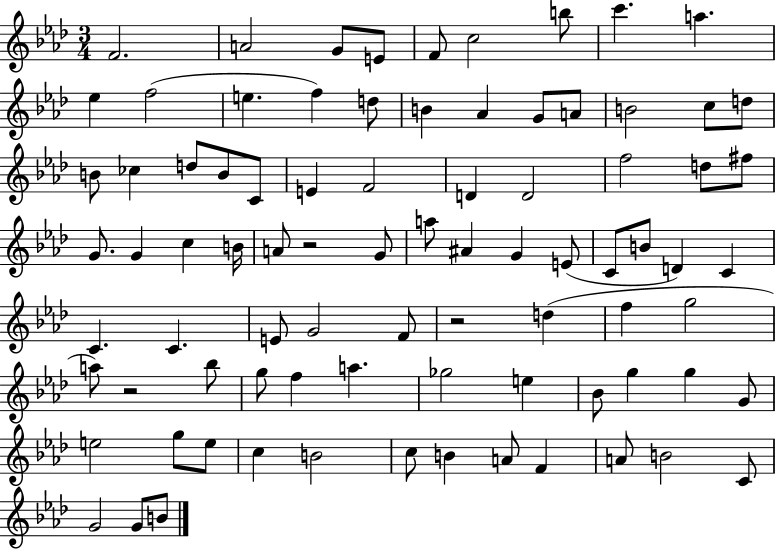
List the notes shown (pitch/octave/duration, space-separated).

F4/h. A4/h G4/e E4/e F4/e C5/h B5/e C6/q. A5/q. Eb5/q F5/h E5/q. F5/q D5/e B4/q Ab4/q G4/e A4/e B4/h C5/e D5/e B4/e Cb5/q D5/e B4/e C4/e E4/q F4/h D4/q D4/h F5/h D5/e F#5/e G4/e. G4/q C5/q B4/s A4/e R/h G4/e A5/e A#4/q G4/q E4/e C4/e B4/e D4/q C4/q C4/q. C4/q. E4/e G4/h F4/e R/h D5/q F5/q G5/h A5/e R/h Bb5/e G5/e F5/q A5/q. Gb5/h E5/q Bb4/e G5/q G5/q G4/e E5/h G5/e E5/e C5/q B4/h C5/e B4/q A4/e F4/q A4/e B4/h C4/e G4/h G4/e B4/e